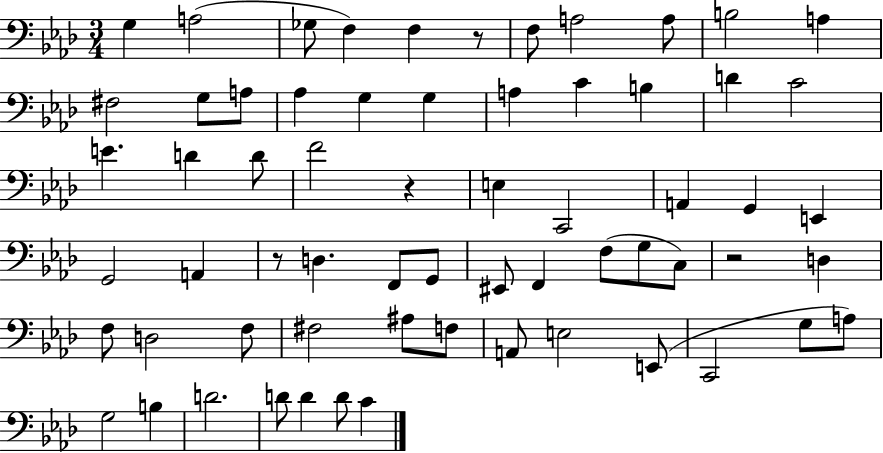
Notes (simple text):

G3/q A3/h Gb3/e F3/q F3/q R/e F3/e A3/h A3/e B3/h A3/q F#3/h G3/e A3/e Ab3/q G3/q G3/q A3/q C4/q B3/q D4/q C4/h E4/q. D4/q D4/e F4/h R/q E3/q C2/h A2/q G2/q E2/q G2/h A2/q R/e D3/q. F2/e G2/e E#2/e F2/q F3/e G3/e C3/e R/h D3/q F3/e D3/h F3/e F#3/h A#3/e F3/e A2/e E3/h E2/e C2/h G3/e A3/e G3/h B3/q D4/h. D4/e D4/q D4/e C4/q